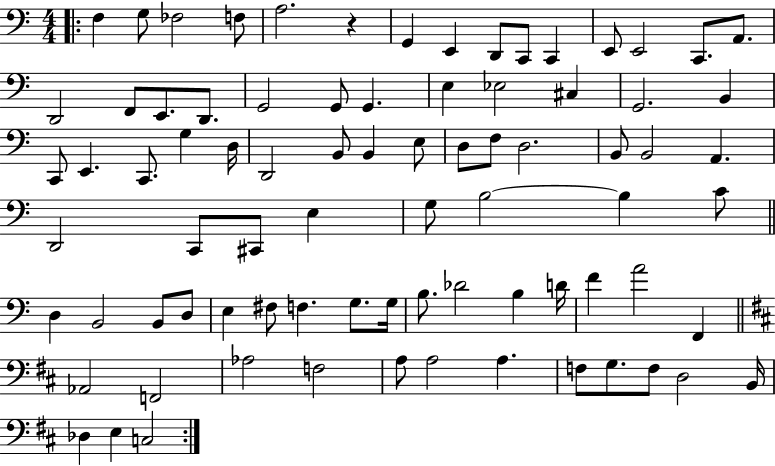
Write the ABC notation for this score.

X:1
T:
M:4/4
L:1/8
K:C clef=bass
|: F,2 G, _F,4 =F, | A,6 z2 | G,,2 E,,2 D,, C,, C,,2 | E,, E,,4 C,,3/2 A,,3/2 |
D,,4 F,, E,,3/2 D,,3/2 | G,,4 G,, G,,3 | E,2 _E,4 ^C,2 | G,,6 B,,2 |
C,, E,,3 C,,3/2 G,2 D,/2 | D,,4 B,, B,,2 E, | D, F, D,6 | B,, B,,4 A,,3 |
D,,4 C,, ^C,, E,2 | G, B,4- B,2 C ||
K:Am clef=bass
D,2 B,,4 B,, D, | E,2 ^F, =F,3 G,3/2 G,/2 | B,3/2 _D4 B,2 =D/2 | F2 A4 F,,2 ||
K:D clef=bass
_A,,4 =F,,4 | _A,4 =F,4 | A, A,4 A,3 | =F, G,3/2 =F, D,4 B,,/2 |
_D,2 E,2 =C,4 :|